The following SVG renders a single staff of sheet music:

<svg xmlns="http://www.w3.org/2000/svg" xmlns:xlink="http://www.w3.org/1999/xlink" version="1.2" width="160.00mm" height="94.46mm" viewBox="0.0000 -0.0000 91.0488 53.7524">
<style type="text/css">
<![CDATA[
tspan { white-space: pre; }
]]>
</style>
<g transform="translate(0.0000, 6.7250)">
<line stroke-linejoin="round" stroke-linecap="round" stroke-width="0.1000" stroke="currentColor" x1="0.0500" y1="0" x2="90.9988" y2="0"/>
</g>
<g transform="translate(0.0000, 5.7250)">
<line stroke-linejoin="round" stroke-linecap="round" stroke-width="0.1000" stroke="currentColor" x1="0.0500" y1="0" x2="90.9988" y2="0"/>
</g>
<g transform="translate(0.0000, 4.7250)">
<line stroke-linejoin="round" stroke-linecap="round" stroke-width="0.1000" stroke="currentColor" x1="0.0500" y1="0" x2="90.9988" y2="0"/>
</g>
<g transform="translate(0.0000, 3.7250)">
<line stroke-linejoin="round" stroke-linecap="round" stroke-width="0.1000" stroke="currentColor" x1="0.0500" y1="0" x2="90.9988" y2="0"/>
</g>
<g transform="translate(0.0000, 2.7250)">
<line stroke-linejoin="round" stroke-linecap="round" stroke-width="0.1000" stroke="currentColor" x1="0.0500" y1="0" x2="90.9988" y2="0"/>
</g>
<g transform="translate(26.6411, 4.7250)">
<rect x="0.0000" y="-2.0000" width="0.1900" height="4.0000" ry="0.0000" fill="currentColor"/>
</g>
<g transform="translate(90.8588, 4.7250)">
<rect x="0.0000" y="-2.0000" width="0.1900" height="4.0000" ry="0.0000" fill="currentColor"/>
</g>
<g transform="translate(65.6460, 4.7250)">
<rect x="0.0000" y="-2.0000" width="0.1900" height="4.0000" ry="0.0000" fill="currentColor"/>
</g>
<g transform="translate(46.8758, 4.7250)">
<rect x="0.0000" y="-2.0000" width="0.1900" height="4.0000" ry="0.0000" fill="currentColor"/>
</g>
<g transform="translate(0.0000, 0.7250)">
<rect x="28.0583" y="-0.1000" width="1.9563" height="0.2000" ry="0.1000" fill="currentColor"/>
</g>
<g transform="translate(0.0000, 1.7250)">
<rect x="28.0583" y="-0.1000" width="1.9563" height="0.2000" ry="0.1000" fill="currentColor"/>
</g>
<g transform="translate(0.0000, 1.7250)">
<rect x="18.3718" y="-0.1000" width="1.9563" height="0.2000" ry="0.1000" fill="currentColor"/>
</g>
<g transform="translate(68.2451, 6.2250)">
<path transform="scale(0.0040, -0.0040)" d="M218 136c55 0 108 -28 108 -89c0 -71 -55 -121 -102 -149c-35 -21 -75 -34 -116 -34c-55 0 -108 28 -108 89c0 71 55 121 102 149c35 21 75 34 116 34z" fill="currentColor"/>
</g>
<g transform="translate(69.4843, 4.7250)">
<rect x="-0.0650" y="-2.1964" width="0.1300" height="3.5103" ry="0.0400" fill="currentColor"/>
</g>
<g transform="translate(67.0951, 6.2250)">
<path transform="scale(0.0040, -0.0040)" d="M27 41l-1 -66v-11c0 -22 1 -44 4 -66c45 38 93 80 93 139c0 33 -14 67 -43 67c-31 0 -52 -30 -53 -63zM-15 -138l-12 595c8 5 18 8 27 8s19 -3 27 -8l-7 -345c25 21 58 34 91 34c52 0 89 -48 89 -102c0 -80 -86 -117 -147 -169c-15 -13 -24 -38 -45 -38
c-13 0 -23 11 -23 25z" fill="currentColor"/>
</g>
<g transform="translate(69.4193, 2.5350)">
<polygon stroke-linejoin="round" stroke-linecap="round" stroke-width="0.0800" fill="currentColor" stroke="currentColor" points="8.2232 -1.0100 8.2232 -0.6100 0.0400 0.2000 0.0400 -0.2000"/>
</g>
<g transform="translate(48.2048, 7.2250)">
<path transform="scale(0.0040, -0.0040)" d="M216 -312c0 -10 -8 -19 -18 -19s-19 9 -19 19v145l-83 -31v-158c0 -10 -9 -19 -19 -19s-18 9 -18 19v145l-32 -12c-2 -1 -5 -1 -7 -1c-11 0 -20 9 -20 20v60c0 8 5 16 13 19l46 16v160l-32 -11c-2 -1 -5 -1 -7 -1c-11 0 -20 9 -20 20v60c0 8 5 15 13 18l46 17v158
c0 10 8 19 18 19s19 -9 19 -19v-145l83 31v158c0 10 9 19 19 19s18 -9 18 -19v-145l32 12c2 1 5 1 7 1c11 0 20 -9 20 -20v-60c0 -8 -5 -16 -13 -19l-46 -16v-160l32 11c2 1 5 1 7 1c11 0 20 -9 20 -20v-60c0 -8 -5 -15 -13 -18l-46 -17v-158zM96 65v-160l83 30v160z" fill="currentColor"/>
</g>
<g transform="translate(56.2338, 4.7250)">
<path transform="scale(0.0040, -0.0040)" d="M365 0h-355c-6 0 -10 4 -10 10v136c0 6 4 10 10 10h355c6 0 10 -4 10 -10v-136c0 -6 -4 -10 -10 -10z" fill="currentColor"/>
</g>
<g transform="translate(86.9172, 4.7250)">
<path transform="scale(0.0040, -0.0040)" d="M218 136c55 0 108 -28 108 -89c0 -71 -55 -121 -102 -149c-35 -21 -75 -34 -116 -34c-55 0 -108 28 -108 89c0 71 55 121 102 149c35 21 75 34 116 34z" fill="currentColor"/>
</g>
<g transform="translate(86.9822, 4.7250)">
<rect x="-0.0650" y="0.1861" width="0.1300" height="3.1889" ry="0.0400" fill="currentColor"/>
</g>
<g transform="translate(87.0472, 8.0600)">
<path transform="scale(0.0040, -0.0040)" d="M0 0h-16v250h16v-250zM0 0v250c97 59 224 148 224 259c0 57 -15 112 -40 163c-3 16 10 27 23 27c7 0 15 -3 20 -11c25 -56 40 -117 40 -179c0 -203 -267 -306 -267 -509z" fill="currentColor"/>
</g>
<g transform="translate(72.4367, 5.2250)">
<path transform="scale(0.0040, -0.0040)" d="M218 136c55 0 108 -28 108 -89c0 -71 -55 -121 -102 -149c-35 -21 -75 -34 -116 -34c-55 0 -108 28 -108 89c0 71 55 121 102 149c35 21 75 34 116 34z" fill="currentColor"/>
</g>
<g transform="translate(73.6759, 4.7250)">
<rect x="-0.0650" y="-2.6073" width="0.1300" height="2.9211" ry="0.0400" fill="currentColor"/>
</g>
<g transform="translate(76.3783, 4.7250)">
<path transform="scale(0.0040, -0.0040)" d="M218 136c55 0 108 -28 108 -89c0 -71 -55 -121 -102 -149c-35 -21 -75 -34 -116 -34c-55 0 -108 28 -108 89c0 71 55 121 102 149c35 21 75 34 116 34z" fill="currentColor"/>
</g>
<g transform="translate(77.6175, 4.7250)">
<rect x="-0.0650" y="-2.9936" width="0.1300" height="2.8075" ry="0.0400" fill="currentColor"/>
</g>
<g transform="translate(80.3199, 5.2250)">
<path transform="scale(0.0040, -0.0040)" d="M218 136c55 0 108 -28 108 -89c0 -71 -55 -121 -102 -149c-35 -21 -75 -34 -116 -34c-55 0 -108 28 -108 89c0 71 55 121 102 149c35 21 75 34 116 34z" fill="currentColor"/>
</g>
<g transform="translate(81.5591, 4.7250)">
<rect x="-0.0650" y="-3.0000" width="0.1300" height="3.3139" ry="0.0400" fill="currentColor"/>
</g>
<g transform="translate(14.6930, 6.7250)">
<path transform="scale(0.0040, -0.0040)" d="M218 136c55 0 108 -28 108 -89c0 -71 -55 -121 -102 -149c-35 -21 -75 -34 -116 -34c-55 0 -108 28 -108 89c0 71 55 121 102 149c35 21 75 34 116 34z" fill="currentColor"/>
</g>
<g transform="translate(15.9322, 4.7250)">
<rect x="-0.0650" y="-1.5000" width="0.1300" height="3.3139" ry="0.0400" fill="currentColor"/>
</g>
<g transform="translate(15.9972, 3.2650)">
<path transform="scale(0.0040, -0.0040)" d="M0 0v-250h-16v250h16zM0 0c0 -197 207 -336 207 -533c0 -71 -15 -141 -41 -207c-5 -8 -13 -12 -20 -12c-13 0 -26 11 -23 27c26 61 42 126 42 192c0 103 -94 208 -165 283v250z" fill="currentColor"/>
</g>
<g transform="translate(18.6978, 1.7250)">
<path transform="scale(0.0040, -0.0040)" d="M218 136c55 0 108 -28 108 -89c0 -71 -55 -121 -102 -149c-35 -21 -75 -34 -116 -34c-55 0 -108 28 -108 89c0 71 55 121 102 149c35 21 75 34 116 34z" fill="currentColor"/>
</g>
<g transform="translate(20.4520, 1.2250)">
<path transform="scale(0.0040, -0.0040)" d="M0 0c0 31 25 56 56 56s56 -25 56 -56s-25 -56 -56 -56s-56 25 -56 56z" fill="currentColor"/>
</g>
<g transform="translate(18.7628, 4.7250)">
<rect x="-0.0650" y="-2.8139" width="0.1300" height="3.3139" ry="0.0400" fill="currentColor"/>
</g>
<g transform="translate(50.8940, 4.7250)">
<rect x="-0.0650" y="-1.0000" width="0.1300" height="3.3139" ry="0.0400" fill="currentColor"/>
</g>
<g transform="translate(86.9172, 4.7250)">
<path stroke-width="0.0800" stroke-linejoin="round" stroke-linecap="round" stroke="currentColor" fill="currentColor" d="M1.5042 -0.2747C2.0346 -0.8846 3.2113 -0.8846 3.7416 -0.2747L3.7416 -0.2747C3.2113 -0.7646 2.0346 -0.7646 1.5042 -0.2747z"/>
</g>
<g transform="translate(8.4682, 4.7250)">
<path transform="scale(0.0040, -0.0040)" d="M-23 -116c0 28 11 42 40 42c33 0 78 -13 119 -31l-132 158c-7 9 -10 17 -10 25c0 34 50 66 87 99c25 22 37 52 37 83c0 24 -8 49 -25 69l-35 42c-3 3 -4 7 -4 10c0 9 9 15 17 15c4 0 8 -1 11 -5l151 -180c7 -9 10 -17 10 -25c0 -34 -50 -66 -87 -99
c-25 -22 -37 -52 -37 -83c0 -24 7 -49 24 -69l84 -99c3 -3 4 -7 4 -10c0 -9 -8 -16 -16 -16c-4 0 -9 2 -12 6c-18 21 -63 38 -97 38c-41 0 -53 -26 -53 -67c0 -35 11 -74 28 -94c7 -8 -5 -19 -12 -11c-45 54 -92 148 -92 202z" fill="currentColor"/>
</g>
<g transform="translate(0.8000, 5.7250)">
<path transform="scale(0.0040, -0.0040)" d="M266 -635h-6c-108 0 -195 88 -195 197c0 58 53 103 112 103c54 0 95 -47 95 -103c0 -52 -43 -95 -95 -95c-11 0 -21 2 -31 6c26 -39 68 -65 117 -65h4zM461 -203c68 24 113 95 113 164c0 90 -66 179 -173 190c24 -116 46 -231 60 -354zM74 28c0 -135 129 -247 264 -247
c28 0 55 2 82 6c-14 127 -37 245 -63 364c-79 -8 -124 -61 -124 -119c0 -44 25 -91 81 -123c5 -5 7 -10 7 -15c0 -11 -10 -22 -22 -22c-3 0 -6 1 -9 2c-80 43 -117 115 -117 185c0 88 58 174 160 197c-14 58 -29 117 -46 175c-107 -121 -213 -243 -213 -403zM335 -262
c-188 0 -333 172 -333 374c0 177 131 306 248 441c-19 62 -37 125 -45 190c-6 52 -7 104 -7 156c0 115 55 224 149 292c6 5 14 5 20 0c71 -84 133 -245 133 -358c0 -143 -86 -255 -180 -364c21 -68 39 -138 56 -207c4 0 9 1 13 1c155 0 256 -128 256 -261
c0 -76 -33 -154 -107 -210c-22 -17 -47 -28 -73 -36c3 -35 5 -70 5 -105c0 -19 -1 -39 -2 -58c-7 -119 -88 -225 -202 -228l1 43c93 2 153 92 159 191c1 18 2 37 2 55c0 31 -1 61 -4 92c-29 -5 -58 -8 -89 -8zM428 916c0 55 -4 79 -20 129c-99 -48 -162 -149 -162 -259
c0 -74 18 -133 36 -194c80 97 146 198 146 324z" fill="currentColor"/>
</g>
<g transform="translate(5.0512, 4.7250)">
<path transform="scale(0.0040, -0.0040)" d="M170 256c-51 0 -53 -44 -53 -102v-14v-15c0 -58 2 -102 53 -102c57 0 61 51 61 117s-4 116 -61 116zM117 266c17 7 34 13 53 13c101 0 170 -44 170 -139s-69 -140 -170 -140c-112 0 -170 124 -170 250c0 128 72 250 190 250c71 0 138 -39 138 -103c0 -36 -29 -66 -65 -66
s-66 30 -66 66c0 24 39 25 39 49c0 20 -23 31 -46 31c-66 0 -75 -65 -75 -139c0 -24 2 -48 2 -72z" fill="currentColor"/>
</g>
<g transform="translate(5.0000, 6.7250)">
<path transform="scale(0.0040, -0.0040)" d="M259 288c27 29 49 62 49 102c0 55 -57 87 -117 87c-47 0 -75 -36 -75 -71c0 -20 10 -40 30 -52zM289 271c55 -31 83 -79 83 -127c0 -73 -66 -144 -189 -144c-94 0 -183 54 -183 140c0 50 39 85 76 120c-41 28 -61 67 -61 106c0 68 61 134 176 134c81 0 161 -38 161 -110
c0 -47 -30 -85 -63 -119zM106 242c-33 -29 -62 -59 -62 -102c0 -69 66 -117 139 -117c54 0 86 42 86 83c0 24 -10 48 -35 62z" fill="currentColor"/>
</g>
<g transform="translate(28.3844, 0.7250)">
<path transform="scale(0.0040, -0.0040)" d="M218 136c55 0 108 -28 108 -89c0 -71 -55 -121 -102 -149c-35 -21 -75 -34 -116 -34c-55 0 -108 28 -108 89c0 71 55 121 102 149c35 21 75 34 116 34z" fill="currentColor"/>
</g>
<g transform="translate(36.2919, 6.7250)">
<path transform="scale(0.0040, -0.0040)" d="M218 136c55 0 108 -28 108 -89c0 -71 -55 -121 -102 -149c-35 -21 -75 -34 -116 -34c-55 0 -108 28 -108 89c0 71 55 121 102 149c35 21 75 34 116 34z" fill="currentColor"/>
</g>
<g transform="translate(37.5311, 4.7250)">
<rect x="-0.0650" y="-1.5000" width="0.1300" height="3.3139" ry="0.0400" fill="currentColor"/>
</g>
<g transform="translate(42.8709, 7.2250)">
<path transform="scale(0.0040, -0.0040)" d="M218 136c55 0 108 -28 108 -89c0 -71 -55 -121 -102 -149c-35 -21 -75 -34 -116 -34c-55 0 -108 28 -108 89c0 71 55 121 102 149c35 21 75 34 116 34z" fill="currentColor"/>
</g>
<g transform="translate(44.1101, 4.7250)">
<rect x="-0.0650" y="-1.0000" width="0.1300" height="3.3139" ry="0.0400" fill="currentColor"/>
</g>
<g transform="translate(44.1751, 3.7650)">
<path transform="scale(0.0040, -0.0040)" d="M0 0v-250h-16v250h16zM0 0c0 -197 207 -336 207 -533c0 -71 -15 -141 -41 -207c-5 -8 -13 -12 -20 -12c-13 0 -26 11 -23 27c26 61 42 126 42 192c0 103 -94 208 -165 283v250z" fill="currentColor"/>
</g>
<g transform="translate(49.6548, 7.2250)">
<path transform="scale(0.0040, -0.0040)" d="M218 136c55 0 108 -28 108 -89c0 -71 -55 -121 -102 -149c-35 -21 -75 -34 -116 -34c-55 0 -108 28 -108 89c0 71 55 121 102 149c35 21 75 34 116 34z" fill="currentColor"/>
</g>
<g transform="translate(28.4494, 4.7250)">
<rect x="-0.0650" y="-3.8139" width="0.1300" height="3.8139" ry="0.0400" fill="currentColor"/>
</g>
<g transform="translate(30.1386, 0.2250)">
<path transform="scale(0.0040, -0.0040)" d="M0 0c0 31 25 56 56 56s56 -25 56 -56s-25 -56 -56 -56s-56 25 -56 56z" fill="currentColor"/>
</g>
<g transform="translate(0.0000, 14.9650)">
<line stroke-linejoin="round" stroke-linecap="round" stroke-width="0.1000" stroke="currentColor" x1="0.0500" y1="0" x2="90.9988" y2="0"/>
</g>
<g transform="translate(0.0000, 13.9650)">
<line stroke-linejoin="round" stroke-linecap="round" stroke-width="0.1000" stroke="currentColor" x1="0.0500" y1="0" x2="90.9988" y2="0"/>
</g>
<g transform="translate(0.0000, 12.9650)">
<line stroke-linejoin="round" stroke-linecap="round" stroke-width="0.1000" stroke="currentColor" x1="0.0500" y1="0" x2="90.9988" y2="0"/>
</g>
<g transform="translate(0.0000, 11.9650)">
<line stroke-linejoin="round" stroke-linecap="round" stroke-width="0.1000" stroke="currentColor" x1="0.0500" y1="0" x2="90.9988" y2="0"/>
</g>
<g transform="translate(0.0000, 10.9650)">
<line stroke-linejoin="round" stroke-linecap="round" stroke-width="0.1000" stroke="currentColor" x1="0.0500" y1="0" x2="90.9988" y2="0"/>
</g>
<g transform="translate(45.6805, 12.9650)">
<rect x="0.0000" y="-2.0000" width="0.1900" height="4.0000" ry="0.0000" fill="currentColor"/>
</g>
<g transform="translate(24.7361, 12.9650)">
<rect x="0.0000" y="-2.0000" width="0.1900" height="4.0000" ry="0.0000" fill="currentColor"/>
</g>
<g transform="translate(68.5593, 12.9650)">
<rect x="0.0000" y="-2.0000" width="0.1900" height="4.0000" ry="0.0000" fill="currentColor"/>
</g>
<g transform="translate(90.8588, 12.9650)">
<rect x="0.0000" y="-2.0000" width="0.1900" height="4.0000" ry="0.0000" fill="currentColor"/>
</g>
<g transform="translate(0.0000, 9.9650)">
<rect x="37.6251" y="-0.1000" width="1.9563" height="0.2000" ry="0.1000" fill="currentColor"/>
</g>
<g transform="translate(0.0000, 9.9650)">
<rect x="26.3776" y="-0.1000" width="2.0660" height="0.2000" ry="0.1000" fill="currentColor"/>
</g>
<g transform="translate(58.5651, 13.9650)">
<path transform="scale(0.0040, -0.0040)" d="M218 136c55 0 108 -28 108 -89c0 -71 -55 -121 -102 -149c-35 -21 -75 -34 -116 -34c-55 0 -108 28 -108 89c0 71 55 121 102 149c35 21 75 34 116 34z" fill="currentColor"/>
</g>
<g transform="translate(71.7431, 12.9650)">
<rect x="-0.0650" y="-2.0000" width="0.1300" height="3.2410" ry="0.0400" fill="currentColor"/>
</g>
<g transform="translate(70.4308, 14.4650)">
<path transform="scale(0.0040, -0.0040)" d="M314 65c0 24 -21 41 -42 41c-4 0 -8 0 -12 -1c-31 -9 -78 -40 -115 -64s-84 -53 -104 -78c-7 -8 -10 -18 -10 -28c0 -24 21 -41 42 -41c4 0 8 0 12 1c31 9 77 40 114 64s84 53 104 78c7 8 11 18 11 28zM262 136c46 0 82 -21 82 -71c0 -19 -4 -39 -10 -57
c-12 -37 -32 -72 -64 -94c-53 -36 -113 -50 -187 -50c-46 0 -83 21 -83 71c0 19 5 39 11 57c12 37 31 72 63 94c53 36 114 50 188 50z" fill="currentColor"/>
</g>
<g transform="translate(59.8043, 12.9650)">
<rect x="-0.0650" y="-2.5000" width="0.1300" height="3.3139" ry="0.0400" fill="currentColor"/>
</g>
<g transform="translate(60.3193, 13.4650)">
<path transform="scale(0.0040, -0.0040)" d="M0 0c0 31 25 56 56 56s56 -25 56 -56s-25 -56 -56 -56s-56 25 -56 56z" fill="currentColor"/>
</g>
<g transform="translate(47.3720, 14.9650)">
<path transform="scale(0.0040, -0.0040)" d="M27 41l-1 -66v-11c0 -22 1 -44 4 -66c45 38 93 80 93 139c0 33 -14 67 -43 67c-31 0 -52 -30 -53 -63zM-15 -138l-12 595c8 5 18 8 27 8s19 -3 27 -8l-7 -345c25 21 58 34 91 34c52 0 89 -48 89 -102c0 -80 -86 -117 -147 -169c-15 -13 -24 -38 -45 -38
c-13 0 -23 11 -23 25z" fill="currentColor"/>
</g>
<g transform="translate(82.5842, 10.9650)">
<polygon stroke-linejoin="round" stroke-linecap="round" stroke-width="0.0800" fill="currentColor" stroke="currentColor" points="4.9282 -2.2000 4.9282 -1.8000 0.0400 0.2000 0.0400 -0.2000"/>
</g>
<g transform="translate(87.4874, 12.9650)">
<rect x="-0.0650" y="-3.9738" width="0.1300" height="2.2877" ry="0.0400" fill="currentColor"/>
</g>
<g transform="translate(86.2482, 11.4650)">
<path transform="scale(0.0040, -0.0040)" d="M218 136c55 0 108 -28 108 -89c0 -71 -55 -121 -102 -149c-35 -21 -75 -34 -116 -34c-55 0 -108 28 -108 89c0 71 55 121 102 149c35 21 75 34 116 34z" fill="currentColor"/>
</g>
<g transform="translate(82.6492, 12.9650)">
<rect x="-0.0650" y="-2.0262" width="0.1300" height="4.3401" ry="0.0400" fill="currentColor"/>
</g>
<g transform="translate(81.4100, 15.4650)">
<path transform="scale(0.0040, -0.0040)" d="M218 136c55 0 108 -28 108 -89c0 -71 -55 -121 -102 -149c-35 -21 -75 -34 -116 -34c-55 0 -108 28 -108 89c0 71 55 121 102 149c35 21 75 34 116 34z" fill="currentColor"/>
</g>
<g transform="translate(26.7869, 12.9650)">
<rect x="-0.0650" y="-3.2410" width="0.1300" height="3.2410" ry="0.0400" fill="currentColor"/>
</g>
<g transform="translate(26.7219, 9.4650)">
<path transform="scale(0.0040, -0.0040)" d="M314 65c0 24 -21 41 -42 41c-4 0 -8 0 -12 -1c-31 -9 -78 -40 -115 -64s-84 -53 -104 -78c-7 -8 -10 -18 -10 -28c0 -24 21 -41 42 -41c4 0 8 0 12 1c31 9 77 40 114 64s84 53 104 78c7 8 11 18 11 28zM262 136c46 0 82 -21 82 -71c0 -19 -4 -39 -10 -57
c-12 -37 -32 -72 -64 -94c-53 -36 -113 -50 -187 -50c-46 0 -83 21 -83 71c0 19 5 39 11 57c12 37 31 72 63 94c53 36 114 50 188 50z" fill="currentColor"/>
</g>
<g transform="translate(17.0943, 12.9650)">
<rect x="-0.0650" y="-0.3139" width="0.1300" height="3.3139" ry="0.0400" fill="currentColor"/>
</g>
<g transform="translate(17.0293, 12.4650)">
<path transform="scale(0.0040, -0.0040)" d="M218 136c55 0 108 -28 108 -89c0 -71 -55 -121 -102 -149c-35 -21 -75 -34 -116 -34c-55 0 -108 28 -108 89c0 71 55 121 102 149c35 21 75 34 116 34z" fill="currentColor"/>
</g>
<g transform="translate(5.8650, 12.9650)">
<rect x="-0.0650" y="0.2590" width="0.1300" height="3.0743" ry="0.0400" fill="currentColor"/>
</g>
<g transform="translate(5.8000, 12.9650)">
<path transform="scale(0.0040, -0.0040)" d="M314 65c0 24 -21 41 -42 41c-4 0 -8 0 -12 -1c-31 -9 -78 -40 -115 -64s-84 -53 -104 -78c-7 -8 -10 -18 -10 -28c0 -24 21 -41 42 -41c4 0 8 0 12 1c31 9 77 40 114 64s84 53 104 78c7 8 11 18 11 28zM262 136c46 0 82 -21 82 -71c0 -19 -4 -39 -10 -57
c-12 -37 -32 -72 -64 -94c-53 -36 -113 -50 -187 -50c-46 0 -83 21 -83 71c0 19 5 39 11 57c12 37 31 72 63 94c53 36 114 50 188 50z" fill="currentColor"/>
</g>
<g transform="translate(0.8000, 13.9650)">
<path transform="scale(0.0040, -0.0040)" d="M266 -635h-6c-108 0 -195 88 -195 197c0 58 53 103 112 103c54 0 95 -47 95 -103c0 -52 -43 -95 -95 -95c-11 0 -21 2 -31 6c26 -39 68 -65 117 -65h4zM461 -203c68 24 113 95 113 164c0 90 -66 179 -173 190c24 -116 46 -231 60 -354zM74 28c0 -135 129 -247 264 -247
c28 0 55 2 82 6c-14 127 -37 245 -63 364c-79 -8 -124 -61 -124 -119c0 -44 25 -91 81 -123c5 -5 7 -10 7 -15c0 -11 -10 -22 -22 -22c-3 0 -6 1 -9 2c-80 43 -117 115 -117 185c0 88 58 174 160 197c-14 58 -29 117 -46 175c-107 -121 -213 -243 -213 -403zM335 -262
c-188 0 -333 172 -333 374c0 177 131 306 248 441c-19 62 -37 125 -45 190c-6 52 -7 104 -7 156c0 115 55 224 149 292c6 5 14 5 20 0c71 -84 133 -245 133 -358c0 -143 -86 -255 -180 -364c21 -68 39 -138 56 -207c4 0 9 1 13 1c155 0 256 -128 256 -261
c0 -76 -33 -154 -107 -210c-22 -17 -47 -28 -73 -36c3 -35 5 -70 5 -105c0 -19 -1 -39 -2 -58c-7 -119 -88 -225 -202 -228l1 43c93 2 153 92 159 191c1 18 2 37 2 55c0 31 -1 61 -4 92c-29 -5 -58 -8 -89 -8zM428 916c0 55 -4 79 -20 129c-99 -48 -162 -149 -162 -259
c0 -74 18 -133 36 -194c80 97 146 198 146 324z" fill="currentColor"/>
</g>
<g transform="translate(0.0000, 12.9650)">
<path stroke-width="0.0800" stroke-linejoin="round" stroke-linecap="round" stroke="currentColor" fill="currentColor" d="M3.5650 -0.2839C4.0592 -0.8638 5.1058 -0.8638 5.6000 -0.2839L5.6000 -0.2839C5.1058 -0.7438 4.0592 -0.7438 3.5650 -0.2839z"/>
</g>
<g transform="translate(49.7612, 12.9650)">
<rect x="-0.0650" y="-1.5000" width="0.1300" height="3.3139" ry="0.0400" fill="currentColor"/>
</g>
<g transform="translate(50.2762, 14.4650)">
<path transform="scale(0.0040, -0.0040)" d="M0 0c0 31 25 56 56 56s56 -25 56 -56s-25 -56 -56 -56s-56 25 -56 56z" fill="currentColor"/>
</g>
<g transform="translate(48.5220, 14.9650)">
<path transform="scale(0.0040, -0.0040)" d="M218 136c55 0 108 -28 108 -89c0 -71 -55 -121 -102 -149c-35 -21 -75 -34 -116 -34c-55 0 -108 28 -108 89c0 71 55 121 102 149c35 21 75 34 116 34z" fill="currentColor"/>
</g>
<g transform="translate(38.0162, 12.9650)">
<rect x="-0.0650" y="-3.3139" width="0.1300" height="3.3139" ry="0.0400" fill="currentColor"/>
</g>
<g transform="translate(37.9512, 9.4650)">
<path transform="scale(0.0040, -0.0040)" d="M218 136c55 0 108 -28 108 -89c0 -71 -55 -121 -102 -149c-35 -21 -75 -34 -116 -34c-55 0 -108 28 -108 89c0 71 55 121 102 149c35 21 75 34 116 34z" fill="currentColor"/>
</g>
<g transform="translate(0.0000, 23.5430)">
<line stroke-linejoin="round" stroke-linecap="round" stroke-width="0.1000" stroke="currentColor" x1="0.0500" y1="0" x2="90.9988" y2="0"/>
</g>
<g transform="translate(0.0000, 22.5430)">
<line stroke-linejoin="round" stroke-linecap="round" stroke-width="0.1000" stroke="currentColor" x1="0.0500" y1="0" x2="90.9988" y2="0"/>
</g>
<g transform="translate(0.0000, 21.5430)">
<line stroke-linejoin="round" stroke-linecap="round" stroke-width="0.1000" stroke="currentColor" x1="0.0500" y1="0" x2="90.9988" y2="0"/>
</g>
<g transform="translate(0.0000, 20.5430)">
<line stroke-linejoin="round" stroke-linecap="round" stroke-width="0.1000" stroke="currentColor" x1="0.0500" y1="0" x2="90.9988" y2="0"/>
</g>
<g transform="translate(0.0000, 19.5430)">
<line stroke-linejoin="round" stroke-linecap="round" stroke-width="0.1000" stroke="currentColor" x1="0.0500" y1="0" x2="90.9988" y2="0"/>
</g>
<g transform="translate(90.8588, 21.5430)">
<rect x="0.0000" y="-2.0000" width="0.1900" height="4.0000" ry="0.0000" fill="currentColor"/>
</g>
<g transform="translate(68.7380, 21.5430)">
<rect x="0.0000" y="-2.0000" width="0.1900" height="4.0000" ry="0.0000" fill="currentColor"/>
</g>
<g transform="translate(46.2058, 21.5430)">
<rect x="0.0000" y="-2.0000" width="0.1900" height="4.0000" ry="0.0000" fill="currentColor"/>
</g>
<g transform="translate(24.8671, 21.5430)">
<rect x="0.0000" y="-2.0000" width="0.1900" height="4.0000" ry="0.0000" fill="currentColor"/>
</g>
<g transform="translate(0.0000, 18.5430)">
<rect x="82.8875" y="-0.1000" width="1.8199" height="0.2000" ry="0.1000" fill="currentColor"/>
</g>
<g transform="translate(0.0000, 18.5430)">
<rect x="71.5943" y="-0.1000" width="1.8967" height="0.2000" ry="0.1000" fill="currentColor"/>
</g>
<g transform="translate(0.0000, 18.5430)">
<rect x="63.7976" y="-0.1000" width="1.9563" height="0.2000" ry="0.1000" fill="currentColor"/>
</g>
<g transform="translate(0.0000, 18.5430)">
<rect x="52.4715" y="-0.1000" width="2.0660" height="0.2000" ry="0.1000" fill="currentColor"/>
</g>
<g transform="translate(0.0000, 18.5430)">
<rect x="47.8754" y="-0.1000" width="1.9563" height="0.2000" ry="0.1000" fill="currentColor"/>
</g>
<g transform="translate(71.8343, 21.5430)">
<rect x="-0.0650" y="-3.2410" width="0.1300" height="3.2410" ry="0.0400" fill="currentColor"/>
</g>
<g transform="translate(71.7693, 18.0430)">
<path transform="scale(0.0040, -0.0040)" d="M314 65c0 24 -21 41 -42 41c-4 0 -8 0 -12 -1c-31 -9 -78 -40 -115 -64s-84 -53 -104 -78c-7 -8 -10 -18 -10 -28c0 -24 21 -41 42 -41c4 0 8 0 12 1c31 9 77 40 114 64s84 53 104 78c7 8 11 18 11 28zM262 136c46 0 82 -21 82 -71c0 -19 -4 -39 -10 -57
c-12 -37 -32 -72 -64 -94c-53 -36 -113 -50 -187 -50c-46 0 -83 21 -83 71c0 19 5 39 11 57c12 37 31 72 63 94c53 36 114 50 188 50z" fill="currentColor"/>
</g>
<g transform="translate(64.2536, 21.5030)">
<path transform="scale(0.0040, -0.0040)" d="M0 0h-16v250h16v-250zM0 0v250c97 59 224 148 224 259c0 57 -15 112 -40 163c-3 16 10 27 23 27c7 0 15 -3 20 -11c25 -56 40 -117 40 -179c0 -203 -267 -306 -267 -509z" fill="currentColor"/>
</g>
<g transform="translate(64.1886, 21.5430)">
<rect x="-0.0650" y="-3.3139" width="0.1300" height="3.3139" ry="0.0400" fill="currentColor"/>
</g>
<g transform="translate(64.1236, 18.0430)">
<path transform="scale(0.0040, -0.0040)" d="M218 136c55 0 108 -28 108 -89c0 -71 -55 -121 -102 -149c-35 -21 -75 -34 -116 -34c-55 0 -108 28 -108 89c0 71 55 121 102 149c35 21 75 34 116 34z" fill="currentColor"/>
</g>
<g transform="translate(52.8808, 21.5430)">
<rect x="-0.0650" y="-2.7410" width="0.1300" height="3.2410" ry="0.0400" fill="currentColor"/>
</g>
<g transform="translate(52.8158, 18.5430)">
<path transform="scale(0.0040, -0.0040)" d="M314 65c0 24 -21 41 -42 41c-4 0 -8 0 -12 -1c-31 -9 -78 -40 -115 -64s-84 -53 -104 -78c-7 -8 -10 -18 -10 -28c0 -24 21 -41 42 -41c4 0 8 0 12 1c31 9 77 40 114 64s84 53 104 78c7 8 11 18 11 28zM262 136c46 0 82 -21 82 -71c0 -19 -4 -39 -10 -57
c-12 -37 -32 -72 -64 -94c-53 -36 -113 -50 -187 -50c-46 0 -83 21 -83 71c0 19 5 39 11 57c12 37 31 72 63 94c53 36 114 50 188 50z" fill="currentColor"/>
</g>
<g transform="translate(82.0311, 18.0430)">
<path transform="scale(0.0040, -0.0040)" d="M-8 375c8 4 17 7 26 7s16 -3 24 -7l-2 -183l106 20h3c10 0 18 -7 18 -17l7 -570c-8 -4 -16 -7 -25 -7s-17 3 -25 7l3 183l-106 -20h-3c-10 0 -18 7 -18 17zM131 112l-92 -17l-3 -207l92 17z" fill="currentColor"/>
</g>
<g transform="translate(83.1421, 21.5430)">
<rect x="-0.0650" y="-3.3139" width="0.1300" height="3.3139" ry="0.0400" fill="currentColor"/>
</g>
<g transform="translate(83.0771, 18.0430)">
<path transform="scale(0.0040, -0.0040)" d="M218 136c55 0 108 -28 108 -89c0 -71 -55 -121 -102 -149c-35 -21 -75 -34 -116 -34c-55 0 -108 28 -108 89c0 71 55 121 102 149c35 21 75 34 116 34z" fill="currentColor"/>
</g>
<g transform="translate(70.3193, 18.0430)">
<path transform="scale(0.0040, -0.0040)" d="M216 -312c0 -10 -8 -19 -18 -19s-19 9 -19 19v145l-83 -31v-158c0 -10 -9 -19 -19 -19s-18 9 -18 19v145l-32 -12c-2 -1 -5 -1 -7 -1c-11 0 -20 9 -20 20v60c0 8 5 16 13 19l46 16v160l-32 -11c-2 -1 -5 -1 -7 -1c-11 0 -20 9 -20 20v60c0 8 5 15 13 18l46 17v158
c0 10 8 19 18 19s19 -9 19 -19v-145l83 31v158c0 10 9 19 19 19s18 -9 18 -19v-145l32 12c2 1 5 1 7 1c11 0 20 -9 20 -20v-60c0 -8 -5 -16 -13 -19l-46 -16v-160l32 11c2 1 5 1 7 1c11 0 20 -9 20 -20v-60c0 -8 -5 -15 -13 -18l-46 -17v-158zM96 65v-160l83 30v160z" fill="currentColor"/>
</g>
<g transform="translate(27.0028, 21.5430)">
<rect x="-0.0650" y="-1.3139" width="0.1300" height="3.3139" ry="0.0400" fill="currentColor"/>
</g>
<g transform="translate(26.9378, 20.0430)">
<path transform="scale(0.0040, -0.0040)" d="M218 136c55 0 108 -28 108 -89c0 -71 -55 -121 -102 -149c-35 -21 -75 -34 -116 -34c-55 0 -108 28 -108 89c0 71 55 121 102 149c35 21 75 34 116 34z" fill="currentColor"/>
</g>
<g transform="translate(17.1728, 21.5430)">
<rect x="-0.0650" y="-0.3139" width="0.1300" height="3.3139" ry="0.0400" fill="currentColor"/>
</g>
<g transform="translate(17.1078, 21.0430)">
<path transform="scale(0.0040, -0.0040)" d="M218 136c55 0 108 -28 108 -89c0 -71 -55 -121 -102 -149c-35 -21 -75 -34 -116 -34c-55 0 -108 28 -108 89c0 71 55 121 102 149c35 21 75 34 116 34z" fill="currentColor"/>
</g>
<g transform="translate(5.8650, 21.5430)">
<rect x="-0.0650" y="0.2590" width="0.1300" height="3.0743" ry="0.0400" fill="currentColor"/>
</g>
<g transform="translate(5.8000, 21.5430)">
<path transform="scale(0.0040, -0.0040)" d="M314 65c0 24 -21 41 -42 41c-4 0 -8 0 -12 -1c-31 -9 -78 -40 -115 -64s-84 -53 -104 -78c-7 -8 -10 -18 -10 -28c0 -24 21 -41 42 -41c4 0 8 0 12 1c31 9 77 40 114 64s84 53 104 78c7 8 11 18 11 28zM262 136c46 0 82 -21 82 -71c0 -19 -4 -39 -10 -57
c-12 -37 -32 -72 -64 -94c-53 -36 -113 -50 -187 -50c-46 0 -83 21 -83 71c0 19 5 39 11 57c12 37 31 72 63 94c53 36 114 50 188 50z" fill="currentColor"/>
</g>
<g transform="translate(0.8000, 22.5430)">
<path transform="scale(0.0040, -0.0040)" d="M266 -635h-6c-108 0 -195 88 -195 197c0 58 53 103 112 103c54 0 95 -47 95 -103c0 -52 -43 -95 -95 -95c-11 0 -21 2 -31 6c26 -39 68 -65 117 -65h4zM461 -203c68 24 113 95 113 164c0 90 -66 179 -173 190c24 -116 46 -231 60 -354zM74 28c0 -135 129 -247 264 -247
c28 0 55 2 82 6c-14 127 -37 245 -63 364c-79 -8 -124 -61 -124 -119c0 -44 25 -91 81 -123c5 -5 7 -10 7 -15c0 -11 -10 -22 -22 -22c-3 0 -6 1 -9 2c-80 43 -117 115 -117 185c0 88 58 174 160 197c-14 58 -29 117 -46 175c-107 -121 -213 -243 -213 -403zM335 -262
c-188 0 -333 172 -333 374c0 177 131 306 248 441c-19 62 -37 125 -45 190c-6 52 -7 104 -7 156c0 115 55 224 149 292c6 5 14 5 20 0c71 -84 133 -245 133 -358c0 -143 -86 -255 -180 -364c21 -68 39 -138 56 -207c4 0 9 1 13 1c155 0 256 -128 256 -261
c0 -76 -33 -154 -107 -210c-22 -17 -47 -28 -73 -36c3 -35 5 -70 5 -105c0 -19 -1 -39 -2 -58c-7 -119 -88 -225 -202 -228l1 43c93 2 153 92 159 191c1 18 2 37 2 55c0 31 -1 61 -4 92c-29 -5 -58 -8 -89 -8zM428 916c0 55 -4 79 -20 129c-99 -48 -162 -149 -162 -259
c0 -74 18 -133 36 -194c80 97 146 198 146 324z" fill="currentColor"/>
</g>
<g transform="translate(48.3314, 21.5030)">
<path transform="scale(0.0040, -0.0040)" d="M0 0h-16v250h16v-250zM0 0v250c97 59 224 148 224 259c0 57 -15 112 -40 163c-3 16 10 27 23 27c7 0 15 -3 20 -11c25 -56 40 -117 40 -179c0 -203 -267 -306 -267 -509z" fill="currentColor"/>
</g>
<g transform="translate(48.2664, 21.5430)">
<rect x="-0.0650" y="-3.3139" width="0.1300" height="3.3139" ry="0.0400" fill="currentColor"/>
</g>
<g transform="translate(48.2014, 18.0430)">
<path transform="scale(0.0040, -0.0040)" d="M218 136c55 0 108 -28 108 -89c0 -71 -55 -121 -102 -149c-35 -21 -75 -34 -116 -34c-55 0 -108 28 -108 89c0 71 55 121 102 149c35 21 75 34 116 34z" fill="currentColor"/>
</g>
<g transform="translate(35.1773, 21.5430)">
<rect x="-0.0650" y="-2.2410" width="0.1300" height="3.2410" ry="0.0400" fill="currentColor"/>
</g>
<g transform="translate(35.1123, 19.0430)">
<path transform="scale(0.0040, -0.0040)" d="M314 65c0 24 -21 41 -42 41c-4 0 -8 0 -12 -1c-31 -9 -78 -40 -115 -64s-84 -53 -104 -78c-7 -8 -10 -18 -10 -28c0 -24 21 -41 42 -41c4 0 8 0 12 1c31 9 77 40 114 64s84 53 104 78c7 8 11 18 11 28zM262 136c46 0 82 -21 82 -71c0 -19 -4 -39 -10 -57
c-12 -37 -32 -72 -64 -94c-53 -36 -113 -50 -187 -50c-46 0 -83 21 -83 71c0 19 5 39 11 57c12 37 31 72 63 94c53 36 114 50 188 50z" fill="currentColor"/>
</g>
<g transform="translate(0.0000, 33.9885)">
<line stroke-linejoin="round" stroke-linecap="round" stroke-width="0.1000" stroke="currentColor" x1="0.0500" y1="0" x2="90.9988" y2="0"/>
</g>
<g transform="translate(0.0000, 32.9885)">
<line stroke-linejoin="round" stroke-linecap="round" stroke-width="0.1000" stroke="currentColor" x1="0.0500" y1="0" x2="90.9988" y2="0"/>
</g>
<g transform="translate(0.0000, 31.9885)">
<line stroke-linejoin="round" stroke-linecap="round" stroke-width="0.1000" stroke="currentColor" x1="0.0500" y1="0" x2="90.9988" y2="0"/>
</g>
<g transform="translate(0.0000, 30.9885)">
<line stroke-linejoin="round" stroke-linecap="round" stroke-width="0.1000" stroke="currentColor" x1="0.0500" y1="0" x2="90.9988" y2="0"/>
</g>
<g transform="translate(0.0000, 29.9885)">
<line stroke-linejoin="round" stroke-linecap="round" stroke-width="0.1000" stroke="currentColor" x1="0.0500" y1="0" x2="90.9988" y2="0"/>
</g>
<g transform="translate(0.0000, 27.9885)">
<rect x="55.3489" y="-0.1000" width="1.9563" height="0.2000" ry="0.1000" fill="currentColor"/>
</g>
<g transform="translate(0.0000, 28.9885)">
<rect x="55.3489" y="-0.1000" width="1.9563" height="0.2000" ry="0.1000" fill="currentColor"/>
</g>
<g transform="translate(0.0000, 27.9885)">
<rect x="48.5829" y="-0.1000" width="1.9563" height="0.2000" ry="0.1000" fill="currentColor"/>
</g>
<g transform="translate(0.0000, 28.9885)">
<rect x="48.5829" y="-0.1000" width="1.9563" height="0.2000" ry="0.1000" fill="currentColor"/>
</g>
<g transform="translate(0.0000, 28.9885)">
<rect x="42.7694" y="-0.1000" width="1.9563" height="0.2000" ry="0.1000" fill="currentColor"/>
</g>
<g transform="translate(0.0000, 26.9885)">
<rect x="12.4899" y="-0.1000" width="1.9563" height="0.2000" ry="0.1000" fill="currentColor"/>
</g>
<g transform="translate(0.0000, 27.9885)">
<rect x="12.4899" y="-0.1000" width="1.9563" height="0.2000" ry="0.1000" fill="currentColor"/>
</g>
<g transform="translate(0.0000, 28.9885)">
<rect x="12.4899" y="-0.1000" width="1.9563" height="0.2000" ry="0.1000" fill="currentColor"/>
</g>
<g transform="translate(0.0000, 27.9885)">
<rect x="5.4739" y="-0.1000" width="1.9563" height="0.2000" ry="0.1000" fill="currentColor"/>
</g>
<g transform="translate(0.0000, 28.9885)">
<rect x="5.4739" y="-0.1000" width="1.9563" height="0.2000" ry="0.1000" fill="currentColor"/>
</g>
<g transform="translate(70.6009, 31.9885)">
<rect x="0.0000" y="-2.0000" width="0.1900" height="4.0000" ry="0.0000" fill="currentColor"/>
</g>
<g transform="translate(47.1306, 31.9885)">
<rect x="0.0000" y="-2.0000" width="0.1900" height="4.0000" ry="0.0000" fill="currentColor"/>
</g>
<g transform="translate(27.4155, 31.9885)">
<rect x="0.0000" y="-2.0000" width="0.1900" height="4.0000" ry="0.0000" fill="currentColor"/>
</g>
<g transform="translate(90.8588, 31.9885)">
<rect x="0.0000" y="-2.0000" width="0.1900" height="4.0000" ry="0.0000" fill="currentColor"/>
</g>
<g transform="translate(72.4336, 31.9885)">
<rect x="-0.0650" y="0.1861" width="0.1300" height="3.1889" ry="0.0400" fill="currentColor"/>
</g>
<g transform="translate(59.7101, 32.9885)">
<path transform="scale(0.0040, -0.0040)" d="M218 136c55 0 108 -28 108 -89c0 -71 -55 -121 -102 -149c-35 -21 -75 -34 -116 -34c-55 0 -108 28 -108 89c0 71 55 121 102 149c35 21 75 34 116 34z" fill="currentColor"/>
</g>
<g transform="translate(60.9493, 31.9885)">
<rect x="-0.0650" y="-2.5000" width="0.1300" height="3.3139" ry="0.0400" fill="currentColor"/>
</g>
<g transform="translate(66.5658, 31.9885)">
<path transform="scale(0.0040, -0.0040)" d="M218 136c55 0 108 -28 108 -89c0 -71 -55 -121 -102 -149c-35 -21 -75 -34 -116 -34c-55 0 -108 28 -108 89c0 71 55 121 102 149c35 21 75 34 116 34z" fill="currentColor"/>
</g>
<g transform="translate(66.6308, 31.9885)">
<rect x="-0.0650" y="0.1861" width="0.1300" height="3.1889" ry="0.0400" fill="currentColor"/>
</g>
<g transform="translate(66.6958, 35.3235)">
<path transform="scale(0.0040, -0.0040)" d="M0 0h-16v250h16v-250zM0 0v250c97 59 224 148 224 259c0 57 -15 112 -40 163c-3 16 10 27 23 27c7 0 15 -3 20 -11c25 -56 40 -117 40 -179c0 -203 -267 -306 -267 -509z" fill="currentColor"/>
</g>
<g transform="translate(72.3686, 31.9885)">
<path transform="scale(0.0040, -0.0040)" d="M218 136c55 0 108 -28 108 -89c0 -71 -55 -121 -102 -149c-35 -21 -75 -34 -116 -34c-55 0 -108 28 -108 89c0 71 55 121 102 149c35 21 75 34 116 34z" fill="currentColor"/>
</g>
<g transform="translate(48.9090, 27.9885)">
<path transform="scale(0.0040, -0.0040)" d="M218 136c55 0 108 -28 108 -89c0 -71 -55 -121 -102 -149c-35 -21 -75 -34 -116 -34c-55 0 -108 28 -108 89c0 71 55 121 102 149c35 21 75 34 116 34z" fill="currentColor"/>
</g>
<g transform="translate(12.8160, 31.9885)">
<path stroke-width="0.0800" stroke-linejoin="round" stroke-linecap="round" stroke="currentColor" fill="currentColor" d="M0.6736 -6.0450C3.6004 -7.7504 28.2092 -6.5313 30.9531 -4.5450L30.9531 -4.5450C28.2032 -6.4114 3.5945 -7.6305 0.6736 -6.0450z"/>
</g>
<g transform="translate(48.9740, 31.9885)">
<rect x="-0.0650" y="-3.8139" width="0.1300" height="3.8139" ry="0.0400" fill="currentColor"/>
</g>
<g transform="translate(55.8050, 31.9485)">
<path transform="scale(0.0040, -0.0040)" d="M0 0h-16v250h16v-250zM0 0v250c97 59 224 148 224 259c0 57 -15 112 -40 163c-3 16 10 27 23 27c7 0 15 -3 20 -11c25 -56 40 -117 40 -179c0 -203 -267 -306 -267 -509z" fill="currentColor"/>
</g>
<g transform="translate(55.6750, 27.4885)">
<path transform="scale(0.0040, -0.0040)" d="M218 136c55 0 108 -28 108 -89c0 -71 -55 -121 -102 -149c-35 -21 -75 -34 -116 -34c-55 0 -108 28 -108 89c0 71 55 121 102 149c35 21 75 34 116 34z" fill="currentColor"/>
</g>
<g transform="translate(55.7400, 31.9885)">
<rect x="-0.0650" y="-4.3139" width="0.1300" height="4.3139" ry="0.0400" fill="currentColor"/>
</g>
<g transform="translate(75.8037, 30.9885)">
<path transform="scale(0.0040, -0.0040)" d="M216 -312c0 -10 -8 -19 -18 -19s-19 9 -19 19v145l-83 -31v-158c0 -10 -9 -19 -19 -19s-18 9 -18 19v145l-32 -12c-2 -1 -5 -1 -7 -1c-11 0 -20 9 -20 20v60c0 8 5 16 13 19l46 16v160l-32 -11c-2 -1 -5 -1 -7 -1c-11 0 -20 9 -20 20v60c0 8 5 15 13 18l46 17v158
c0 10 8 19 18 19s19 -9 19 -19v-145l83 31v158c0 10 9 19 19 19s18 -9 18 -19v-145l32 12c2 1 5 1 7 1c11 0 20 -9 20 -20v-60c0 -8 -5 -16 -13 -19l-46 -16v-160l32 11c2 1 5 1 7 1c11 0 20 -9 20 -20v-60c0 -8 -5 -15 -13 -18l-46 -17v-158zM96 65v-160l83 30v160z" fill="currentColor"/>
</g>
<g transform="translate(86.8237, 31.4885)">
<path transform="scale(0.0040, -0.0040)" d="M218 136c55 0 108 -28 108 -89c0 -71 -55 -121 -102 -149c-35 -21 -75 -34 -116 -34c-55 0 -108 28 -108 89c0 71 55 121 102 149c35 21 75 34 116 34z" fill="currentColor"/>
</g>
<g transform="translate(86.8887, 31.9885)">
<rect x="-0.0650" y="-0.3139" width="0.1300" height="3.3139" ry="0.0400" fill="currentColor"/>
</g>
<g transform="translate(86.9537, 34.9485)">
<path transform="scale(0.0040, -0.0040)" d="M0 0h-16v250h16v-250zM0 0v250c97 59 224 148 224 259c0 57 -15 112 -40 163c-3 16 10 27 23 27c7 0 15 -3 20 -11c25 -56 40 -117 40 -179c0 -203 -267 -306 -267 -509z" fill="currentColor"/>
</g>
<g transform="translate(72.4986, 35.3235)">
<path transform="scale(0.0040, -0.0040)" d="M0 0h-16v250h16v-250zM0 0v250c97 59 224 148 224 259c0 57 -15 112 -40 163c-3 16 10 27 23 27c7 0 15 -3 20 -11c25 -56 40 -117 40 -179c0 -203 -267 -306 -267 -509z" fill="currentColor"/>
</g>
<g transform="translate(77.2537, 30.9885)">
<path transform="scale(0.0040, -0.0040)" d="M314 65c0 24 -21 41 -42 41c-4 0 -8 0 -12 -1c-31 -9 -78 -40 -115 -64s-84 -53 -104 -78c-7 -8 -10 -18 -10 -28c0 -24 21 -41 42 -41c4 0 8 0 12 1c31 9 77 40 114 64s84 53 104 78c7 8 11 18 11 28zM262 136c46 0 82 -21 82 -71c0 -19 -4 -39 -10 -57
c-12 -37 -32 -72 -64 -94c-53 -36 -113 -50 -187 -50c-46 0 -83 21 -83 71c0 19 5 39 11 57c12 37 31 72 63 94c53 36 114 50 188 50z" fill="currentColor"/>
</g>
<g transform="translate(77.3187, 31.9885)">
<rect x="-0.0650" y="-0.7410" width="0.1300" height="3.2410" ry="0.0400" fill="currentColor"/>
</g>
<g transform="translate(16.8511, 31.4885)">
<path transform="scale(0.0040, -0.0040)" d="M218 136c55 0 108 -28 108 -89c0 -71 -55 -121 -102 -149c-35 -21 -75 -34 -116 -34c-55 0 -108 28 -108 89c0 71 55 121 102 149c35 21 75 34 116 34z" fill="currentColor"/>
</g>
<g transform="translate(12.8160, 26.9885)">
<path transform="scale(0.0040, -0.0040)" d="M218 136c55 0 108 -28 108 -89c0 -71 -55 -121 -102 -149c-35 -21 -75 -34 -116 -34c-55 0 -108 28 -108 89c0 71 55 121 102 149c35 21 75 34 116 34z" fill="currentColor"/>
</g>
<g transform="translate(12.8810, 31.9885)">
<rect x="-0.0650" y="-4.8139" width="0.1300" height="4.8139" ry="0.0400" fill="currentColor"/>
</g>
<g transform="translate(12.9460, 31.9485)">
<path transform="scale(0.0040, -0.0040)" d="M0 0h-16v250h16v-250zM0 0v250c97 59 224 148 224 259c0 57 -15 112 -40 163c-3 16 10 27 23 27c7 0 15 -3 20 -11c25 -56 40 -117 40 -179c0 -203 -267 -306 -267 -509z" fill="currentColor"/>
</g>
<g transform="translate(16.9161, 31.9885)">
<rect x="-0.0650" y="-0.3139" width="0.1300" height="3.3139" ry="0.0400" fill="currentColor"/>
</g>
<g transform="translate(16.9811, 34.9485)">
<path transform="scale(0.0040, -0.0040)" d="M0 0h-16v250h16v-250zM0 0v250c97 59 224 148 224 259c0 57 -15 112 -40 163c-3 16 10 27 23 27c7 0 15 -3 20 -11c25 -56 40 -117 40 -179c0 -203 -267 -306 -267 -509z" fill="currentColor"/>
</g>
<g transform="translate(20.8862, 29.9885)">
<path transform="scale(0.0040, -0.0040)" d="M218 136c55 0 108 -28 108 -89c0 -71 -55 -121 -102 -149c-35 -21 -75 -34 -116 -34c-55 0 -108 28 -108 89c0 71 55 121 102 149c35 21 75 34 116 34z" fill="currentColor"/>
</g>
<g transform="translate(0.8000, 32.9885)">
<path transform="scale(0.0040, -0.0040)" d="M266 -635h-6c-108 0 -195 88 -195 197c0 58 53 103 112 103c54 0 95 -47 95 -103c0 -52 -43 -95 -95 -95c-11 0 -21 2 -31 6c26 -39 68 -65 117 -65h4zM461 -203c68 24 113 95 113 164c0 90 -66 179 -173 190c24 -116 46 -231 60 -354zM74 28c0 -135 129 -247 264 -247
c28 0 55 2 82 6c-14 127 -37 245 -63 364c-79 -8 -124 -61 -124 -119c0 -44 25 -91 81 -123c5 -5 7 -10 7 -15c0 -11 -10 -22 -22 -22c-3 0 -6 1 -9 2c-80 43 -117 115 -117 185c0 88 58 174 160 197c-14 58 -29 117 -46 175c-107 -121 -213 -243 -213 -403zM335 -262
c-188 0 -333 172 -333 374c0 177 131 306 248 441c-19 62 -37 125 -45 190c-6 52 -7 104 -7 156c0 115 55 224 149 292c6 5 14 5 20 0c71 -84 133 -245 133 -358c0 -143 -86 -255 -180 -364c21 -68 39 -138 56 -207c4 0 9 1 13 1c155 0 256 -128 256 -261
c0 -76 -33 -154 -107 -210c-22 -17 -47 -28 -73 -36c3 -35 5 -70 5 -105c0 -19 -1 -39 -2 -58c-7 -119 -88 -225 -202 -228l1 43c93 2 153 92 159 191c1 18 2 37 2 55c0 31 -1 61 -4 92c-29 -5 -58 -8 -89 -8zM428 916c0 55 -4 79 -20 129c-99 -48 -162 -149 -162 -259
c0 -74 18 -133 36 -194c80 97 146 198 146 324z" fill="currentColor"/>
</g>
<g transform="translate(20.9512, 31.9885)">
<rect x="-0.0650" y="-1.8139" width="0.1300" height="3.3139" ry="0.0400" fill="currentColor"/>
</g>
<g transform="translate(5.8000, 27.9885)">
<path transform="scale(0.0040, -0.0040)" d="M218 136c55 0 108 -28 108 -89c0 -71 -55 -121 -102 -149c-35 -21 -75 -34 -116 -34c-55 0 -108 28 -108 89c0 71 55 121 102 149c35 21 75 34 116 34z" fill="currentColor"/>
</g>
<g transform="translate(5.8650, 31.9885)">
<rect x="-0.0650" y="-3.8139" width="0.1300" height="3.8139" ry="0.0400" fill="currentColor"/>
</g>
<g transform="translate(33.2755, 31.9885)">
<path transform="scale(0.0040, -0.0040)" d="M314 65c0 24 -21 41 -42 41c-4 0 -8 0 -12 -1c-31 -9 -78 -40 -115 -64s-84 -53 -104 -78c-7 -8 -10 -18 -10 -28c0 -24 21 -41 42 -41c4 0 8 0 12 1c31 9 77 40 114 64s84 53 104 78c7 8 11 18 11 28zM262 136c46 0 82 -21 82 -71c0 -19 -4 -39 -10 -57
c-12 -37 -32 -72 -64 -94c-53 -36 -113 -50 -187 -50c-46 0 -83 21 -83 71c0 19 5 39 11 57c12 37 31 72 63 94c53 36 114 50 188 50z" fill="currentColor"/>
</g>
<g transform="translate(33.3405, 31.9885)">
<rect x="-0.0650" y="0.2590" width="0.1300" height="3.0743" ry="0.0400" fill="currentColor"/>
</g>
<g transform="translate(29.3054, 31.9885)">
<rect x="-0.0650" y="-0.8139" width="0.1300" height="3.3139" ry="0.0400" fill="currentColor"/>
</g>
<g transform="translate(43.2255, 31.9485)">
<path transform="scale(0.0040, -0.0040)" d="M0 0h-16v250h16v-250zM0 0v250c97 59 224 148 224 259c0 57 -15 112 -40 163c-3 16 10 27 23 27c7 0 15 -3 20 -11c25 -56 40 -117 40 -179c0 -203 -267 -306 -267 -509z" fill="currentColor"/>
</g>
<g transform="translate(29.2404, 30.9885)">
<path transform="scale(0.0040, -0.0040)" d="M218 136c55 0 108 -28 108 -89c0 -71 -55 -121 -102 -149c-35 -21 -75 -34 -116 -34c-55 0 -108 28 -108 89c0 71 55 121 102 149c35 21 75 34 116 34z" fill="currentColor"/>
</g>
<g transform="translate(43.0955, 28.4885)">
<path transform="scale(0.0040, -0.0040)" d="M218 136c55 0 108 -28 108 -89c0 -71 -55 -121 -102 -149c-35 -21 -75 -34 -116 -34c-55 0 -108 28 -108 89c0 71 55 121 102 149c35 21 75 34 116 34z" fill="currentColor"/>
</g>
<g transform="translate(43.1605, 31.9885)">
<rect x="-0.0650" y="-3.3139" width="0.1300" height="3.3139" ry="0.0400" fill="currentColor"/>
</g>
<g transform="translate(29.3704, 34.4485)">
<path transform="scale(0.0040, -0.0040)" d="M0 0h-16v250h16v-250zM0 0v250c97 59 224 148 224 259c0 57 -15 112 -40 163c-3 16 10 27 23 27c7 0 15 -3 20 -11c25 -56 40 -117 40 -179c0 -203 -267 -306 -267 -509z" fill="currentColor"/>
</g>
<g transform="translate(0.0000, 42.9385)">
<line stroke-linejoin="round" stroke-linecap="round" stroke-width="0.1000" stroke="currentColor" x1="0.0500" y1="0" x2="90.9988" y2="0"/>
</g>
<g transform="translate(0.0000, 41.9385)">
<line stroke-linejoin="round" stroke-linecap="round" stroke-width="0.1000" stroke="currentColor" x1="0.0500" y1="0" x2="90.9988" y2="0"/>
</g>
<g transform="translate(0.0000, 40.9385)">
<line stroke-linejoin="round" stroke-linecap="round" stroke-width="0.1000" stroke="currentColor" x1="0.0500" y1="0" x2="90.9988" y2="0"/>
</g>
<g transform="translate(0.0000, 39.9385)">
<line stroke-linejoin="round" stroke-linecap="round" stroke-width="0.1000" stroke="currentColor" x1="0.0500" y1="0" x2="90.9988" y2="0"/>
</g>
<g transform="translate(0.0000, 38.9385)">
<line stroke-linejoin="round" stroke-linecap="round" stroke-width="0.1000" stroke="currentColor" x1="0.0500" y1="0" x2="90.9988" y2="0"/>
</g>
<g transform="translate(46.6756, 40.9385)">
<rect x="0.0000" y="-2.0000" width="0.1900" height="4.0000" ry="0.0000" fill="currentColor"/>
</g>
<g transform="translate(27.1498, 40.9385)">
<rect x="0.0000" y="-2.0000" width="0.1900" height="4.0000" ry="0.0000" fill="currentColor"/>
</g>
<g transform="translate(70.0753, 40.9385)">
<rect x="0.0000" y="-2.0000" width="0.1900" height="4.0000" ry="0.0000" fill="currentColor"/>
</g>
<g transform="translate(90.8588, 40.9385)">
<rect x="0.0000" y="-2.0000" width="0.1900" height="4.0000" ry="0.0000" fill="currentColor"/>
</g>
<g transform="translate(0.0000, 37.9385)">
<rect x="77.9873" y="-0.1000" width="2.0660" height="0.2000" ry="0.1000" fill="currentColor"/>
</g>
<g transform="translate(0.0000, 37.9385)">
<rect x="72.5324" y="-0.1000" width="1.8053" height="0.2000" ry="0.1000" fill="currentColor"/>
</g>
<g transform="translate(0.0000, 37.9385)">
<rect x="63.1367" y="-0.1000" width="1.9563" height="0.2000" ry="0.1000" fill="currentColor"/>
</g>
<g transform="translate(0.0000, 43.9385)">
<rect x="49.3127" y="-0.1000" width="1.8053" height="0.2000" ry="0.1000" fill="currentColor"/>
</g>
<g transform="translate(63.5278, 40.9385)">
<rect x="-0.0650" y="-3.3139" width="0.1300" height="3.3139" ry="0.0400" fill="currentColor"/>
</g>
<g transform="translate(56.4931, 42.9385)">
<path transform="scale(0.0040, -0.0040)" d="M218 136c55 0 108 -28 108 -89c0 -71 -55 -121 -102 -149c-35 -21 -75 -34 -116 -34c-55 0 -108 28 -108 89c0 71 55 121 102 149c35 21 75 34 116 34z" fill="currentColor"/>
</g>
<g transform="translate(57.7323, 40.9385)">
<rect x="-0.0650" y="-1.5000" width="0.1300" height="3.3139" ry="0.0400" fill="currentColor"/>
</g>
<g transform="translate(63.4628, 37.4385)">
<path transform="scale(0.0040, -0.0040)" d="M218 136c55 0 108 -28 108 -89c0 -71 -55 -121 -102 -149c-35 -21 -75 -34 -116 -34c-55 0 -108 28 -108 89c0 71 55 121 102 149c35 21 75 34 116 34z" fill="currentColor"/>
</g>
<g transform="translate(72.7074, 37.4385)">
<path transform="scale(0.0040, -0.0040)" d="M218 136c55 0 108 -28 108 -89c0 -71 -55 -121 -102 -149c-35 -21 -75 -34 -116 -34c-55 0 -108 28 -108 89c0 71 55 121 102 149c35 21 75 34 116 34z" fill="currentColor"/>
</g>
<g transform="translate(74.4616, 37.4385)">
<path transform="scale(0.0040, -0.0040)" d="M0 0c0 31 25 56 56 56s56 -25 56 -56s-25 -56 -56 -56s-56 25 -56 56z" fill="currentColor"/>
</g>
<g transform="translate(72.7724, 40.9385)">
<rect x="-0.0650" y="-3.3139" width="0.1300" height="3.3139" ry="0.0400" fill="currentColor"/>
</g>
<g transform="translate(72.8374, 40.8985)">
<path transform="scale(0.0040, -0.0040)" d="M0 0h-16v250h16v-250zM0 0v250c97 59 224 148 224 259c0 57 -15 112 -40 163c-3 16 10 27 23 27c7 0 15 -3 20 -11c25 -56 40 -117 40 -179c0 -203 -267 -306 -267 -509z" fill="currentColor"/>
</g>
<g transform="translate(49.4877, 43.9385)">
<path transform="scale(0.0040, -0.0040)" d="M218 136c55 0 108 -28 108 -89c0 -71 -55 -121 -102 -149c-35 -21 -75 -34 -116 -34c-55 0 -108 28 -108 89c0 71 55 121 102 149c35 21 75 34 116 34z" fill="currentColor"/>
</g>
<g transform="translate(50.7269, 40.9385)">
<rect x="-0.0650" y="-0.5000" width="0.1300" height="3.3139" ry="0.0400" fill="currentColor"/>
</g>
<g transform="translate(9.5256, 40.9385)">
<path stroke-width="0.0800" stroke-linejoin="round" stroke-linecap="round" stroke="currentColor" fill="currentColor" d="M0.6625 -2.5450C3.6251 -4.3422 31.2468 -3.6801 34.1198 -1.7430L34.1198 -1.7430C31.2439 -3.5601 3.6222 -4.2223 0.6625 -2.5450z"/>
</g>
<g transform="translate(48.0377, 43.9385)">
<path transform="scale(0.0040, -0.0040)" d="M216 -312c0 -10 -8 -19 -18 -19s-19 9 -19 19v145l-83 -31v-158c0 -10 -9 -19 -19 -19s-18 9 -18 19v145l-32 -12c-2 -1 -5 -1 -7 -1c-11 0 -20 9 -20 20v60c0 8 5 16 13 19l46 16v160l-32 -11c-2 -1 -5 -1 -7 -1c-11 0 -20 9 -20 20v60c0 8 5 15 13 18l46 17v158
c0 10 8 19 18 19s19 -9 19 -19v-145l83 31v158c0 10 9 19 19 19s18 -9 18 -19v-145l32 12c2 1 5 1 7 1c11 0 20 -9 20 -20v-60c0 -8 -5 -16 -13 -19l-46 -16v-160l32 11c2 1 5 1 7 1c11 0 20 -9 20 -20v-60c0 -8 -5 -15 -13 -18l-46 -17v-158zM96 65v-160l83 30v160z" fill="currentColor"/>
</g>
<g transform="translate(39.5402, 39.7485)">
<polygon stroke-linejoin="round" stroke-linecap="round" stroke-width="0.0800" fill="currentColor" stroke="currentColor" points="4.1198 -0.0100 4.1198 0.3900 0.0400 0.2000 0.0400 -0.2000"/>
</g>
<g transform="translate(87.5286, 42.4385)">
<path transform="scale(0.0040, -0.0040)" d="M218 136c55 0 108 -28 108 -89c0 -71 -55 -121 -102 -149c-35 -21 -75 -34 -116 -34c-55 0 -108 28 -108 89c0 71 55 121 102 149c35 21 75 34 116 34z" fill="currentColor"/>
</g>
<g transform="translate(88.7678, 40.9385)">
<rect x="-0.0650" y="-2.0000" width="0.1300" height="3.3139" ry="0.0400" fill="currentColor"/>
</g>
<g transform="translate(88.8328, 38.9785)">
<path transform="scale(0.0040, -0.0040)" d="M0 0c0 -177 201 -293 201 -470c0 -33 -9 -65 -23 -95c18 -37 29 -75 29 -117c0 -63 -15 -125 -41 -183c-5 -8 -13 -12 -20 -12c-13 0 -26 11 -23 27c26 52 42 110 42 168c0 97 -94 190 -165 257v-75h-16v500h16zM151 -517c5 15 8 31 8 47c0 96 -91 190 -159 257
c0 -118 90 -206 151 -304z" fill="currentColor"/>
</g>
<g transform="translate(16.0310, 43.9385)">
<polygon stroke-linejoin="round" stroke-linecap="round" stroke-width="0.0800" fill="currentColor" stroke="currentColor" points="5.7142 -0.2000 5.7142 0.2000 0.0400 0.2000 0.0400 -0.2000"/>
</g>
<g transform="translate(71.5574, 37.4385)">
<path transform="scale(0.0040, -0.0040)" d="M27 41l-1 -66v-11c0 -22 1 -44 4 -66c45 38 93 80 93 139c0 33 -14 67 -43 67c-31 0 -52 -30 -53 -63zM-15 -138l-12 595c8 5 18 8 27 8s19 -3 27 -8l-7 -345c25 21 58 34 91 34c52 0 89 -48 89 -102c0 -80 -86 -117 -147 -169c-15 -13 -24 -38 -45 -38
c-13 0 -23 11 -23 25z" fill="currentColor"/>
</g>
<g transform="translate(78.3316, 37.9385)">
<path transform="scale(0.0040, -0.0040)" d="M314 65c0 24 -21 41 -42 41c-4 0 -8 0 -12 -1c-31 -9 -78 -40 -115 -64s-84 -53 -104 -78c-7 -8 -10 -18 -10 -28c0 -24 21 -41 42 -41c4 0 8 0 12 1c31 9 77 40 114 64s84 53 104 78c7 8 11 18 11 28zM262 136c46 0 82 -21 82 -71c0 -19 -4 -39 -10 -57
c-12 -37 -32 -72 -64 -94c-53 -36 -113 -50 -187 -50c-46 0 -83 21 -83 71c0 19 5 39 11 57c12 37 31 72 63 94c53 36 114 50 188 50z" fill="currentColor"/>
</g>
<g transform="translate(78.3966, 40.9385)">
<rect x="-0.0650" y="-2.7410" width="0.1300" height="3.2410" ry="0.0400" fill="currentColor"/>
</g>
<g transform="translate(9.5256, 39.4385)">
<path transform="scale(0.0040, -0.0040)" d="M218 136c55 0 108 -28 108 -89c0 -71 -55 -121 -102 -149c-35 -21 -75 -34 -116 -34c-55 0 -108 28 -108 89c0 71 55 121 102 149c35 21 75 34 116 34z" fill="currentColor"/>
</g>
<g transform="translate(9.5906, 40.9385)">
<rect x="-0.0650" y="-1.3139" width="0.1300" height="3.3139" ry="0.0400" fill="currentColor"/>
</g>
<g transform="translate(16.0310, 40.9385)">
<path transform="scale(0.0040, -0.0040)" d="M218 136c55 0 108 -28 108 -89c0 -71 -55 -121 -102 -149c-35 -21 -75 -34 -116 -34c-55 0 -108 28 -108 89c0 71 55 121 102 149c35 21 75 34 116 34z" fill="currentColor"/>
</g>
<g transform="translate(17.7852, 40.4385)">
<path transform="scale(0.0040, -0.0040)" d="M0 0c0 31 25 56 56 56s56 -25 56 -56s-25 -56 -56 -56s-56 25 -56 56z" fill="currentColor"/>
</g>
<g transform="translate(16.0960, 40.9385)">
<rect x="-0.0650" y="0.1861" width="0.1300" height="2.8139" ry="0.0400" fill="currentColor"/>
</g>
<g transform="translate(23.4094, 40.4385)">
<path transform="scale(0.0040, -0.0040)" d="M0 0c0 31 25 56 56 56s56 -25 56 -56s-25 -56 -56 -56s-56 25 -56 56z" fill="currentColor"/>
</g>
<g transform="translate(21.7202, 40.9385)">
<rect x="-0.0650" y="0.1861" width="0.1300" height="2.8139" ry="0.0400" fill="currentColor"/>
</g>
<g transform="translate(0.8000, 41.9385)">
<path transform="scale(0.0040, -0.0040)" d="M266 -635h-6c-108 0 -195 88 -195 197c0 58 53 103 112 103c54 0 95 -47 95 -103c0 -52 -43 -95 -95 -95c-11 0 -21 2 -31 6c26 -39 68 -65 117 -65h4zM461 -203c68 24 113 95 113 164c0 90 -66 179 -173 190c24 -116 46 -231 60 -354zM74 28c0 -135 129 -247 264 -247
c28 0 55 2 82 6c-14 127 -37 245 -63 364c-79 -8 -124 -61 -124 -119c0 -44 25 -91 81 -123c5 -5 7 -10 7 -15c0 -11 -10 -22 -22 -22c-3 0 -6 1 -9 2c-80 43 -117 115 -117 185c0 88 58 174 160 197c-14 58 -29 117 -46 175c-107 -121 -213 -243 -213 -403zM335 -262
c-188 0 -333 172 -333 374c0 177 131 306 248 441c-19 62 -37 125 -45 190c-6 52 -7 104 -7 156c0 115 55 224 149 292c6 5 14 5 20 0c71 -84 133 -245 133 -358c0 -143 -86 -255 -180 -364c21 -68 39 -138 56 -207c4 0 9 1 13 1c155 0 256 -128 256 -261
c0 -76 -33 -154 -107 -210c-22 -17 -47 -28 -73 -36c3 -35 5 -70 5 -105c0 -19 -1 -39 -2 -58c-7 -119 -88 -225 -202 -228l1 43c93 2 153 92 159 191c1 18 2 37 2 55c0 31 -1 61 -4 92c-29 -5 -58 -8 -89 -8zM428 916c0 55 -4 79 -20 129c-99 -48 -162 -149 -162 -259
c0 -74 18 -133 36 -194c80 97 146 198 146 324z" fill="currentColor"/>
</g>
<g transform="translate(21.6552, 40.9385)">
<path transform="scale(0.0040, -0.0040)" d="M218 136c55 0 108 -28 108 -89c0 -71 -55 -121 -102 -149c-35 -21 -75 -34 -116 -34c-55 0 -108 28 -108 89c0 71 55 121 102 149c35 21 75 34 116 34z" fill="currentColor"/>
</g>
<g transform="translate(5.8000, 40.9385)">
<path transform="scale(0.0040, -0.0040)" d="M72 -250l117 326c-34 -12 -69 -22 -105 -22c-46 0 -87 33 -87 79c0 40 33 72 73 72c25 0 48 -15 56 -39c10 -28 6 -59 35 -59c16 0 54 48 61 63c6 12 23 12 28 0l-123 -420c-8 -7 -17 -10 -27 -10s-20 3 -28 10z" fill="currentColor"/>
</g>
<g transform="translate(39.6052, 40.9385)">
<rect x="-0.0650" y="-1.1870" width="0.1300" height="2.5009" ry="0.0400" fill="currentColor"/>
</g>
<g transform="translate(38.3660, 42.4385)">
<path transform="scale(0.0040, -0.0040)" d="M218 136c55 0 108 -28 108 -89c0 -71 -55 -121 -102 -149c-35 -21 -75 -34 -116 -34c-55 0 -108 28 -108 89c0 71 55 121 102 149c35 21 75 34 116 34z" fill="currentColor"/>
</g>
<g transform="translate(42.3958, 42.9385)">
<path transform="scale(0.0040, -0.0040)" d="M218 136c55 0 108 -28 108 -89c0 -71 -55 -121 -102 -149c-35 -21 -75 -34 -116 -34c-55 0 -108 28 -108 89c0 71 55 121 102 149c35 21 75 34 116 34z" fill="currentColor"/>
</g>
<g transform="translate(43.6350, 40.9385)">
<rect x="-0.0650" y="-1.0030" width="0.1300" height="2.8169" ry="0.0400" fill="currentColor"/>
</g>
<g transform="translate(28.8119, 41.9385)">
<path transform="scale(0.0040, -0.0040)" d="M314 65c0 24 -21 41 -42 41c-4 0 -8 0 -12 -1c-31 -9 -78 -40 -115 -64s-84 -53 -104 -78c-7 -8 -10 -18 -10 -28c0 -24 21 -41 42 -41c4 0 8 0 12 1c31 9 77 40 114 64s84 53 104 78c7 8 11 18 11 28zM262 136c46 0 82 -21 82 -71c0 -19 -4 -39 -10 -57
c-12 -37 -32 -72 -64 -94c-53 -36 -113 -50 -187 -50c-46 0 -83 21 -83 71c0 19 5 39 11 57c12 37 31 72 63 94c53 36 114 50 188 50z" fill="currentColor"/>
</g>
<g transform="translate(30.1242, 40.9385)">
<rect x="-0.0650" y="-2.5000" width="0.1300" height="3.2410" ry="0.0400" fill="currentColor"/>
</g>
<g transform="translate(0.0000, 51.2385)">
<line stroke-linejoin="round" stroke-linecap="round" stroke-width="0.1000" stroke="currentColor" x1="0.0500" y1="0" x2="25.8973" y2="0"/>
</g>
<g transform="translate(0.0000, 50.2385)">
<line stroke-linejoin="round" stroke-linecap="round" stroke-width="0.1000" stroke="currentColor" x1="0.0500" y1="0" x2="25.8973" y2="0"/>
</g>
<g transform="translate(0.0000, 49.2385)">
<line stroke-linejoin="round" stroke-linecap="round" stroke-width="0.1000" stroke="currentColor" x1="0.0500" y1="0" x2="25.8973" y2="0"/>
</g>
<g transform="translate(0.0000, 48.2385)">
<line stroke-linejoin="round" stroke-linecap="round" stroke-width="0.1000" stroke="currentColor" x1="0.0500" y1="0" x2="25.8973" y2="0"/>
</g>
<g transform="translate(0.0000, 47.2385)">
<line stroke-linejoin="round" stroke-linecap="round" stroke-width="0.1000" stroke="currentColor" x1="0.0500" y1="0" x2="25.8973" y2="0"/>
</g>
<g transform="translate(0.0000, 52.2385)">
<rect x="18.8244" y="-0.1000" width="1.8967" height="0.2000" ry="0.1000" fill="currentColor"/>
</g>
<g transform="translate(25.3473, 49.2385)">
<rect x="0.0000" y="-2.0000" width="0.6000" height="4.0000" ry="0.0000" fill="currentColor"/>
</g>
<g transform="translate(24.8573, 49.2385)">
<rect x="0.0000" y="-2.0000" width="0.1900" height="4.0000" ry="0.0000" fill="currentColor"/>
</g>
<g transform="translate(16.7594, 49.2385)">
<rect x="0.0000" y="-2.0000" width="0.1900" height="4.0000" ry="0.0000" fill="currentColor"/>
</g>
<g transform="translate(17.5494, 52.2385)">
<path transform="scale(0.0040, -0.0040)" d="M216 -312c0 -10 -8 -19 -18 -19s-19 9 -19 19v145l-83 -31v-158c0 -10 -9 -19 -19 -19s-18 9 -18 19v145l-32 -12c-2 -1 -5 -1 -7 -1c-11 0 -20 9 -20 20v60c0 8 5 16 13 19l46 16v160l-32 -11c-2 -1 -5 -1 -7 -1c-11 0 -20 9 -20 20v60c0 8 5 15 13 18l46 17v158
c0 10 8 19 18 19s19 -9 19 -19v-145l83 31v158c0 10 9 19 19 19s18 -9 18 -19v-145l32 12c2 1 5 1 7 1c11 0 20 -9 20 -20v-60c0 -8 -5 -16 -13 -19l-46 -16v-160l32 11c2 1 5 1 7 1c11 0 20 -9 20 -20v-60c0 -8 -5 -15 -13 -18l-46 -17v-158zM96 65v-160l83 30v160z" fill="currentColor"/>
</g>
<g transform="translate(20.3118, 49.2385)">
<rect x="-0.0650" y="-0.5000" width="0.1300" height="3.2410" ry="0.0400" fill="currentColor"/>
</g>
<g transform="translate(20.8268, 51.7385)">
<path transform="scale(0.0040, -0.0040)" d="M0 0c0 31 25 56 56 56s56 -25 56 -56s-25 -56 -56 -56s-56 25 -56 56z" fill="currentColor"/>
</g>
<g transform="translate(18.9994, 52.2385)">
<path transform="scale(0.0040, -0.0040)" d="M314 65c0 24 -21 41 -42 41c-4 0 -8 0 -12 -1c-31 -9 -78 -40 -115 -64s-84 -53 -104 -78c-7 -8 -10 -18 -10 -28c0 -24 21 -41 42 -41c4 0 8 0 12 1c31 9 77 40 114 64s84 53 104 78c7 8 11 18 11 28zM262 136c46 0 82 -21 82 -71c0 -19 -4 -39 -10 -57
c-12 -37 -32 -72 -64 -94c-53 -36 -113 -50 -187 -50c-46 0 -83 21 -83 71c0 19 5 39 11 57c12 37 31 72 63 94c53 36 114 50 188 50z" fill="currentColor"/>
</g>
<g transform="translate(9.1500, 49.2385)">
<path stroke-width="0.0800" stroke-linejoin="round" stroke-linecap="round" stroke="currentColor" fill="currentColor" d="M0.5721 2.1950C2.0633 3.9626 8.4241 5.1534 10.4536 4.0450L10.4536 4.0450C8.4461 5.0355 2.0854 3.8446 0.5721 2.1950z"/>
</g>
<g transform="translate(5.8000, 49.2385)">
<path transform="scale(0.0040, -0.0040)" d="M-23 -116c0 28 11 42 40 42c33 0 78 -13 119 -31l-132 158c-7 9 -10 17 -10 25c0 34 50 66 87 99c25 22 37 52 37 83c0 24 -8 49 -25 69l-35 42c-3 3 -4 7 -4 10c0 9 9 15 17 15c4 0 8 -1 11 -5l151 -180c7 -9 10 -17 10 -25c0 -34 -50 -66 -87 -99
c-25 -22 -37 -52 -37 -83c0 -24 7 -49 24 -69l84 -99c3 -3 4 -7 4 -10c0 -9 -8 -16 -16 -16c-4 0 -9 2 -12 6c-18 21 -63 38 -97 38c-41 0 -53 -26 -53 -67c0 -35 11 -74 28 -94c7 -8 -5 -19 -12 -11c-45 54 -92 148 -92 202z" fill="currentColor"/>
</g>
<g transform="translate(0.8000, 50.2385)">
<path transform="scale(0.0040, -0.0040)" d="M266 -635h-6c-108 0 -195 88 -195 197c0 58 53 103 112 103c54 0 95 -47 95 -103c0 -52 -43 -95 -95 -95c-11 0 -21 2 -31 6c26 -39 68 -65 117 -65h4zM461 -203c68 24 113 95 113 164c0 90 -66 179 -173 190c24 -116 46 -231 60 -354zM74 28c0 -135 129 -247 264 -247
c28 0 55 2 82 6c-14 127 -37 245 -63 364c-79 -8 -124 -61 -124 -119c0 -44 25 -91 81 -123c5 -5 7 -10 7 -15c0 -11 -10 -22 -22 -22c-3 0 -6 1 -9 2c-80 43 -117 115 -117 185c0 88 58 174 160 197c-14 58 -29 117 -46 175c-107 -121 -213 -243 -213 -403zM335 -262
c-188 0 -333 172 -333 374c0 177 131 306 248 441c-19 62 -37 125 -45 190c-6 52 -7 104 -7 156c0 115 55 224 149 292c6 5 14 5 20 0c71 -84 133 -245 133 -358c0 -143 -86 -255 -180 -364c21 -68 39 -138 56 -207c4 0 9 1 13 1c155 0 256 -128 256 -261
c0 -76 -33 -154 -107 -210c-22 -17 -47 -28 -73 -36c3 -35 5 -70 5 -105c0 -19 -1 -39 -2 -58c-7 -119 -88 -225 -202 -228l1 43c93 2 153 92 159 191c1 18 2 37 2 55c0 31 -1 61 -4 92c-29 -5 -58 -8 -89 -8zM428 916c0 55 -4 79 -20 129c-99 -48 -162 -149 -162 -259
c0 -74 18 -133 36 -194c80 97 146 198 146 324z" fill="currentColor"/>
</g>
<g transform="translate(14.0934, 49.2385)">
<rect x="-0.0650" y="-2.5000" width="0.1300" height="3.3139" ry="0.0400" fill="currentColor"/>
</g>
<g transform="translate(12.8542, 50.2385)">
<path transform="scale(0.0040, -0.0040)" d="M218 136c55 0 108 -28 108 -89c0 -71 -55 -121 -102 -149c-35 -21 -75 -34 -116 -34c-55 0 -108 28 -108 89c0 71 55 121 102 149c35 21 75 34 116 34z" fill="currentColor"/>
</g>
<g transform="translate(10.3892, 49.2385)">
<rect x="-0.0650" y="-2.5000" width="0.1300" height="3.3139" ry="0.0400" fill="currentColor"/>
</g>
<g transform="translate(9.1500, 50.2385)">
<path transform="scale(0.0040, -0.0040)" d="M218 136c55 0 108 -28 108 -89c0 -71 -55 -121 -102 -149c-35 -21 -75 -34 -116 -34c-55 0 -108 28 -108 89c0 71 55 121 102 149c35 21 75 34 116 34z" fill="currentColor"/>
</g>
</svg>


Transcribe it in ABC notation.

X:1
T:
M:6/8
L:1/8
K:C
z2 E a3 | c'3 E2 D | ^D2 z4 | _F A B A2 B- |
B4 c2 | b4 b2 | _E3 G3 | F4 D e |
B4 c2 | e2 g4 | b a4 b | ^b4 =b2 |
c'2 (e' c f2 | d B4 b) | c'2 d' G2 B | B ^d4 c |
z (e2 B3/2 B3/2 | G4 F E) | ^C2 E2 b2 | _b3/2 a4 F/2 |
z2 (G2 G2 | ^C6) |]